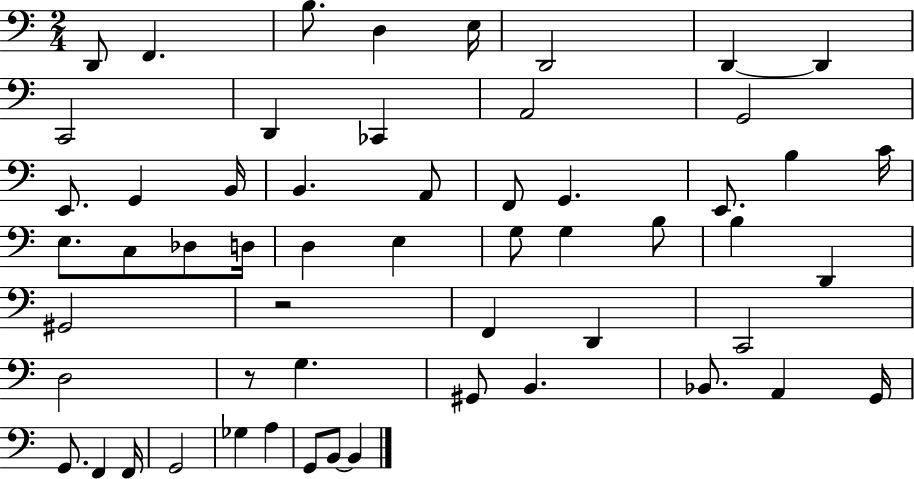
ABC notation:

X:1
T:
M:2/4
L:1/8
K:C clef=bass
D,, F,,3 | B,3/2 D,2 E,/2 | D,,4 | D,,2- D,,2 |
C,,4 | D,,2 _C,,2 | A,,4 | G,,4 |
E,,3/2 G,,2 B,,/2 | B,,3 A,, | F,, G,,3 | E,,3/2 B,2 C/2 |
E,3/2 C, _D, =D,/2 | D,2 E,2 | G, G,2 B, | B,2 D,,2 |
^G,,4 | z4 | F,,2 D,,2 | C,,4 |
D,4 | z G,3 | ^G,, B,,3 | _B,,3/2 A,,2 G,,/2 |
G,,3/2 F,,2 F,,/2 | G,,4 | _G,2 A,2 | G,, B,,- B,,2 |]